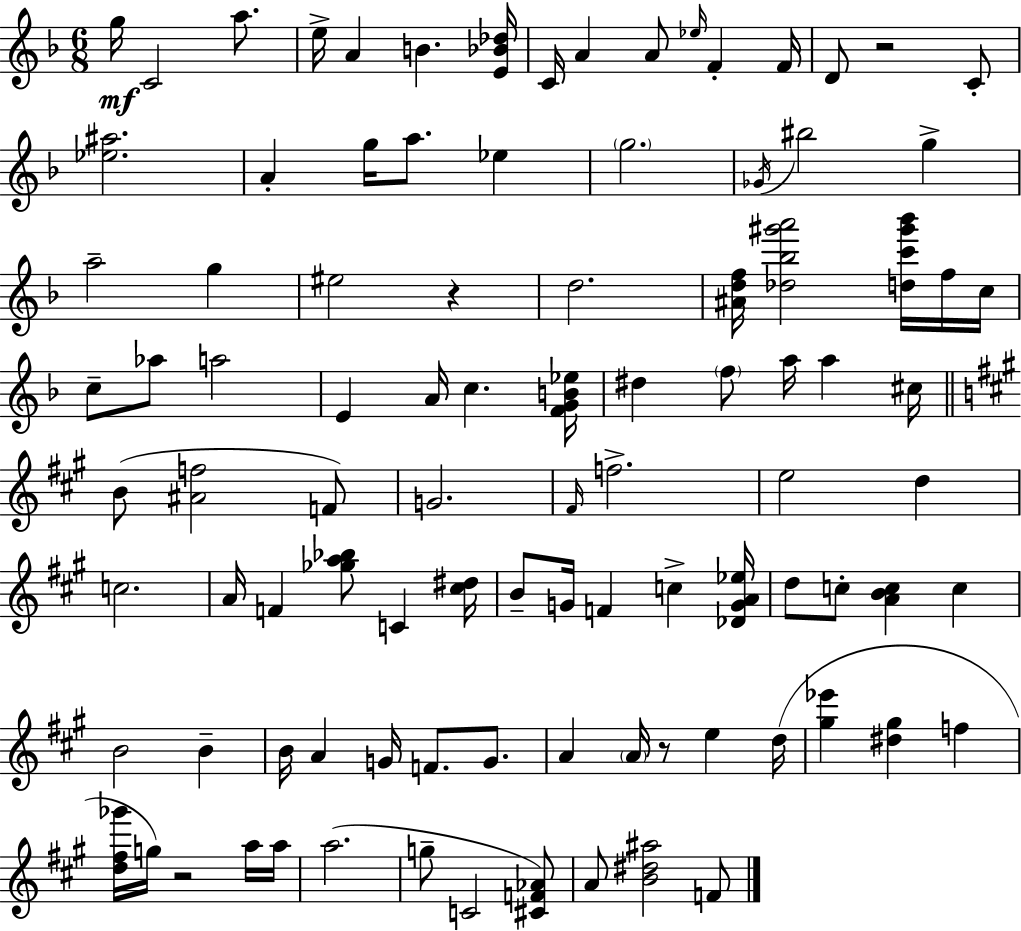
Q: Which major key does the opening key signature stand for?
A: F major